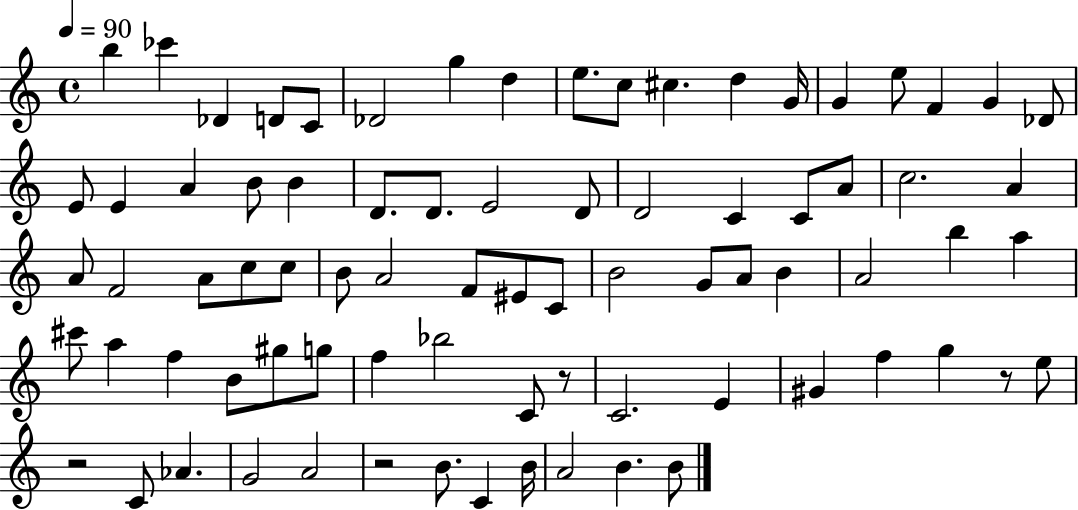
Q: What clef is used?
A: treble